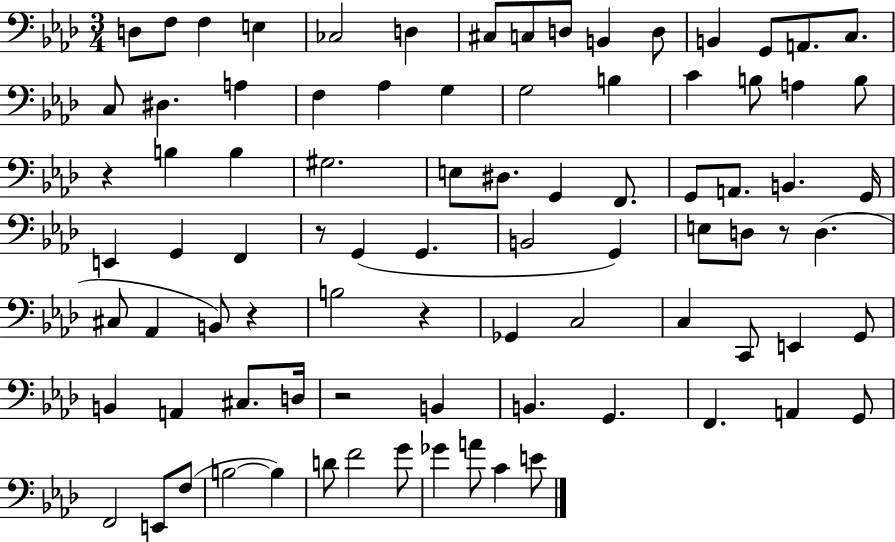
X:1
T:
M:3/4
L:1/8
K:Ab clef=bass
=D, F, F,2 =E,2 | _C,4 =D,2 | ^C, =C, =D, =B,,2 =D, | =B,,2 G,, =A,,3/2 C,3/2 |
C, ^D,3 =A,2 | F,2 A,2 G,2 | G,4 =B,2 | C2 =B, =A,2 =B, |
z2 =B,2 =B,2 | ^G,6 | =E, ^D,3/2 G,,2 F,,3/2 | G,, =A,,3/2 =B,,3 G,,/2 |
=E,,2 G,,2 F,,2 | z (G,,2 G,,3 | =B,,4 G,,2) | =E, =D, z (=D,3 |
^C, A,,2 =B,,) z2 | =B,4 z2 | _G,,2 C,4 | C,2 C,, =E,,2 G,, |
=B,,2 =A,,2 ^C,3/2 =D,/2 | z4 =B,,2 | =B,,3 G,,3 | F,,3 =A,,2 G,, |
F,,4 =E,, (F, | =B,4- =B,2) | =D F4 G | _G2 =A C2 =E |]